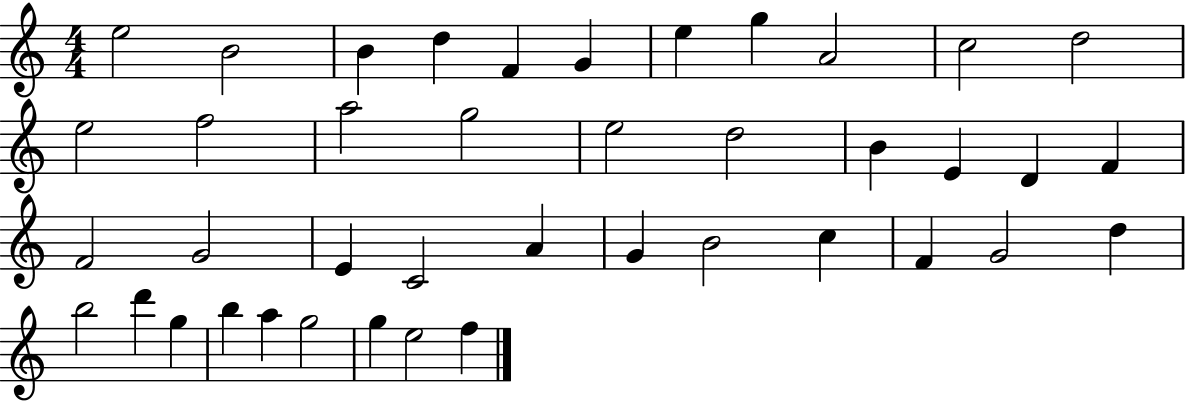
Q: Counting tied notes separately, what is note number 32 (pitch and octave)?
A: D5